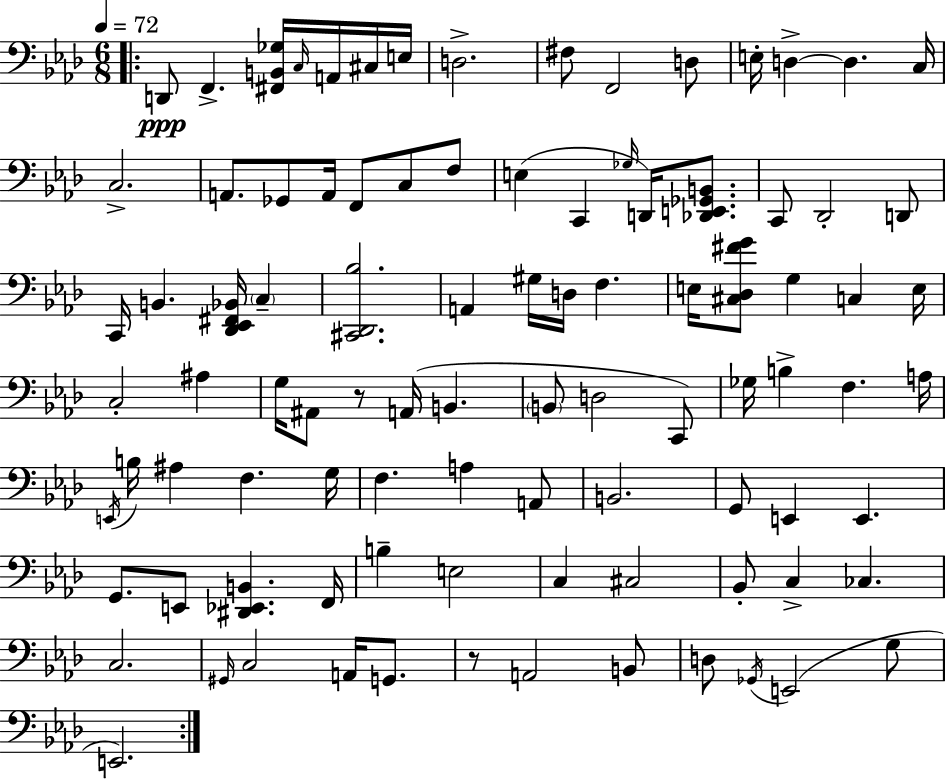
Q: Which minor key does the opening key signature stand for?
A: F minor